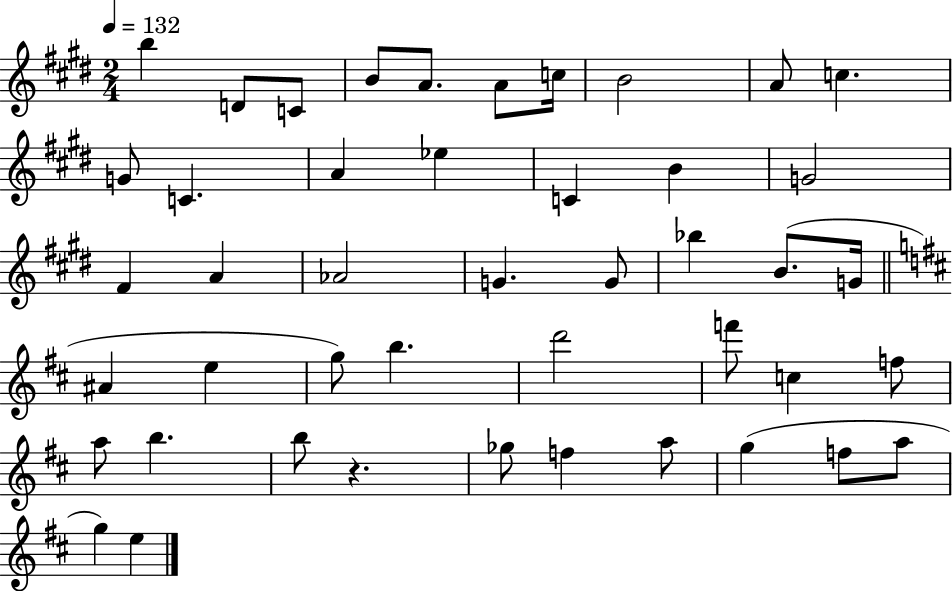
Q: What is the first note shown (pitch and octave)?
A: B5